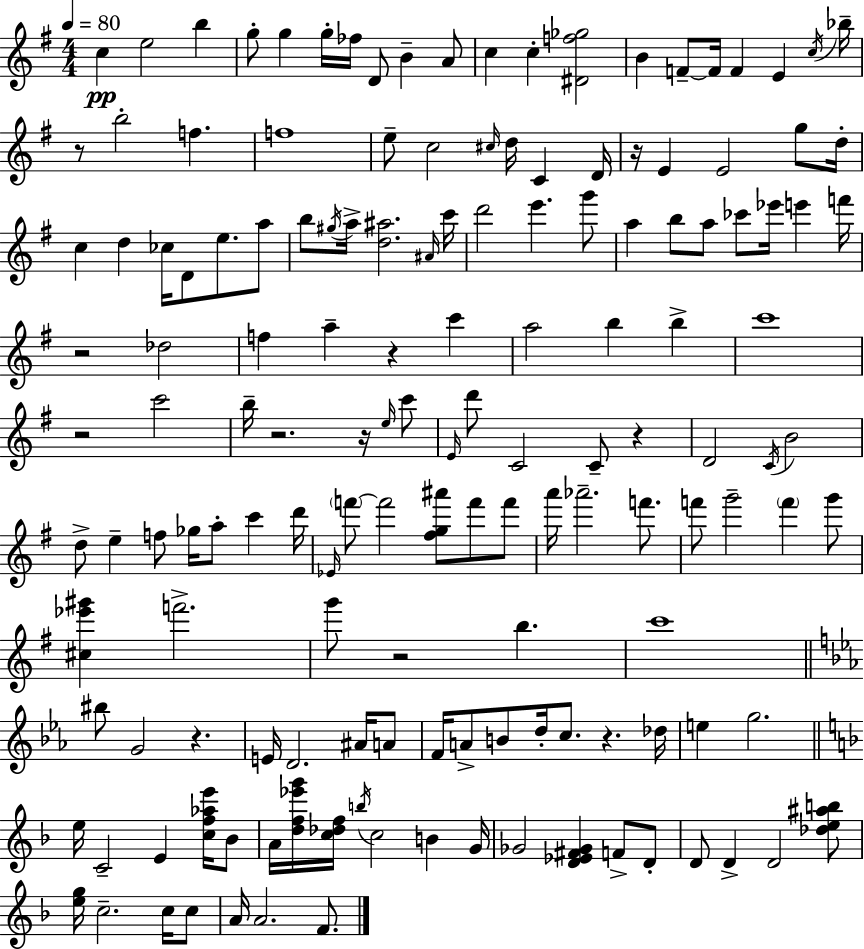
C5/q E5/h B5/q G5/e G5/q G5/s Fb5/s D4/e B4/q A4/e C5/q C5/q [D#4,F5,Gb5]/h B4/q F4/e F4/s F4/q E4/q {C5/s} Bb5/s R/e B5/h F5/q. F5/w E5/e C5/h {C#5/s} D5/s C4/q D4/s R/s E4/q E4/h G5/e D5/s C5/q D5/q Cb5/s D4/e E5/e. A5/e B5/e {G#5/s} A5/s [D5,A#5]/h. {A#4/s} C6/s D6/h E6/q. G6/e A5/q B5/e A5/e Cb6/e Eb6/s E6/q F6/s R/h Db5/h F5/q A5/q R/q C6/q A5/h B5/q B5/q C6/w R/h C6/h B5/s R/h. R/s {E5/s} C6/e {E4/s} D6/e C4/h C4/e R/q D4/h {C4/s} B4/h D5/e E5/q F5/e Gb5/s A5/e C6/q D6/s {Eb4/s} F6/e F6/h [F#5,G5,A#6]/e F6/e F6/e A6/s Ab6/h. F6/e. F6/e G6/h F6/q G6/e [C#5,Eb6,G#6]/q F6/h. G6/e R/h B5/q. C6/w B#5/e G4/h R/q. E4/s D4/h. A#4/s A4/e F4/s A4/e B4/e D5/s C5/e. R/q. Db5/s E5/q G5/h. E5/s C4/h E4/q [C5,F5,Ab5,E6]/s Bb4/e A4/s [D5,F5,Eb6,G6]/s [C5,Db5,F5]/s {B5/s} C5/h B4/q G4/s Gb4/h [D4,Eb4,F#4,Gb4]/q F4/e D4/e D4/e D4/q D4/h [Db5,E5,A#5,B5]/e [E5,G5]/s C5/h. C5/s C5/e A4/s A4/h. F4/e.